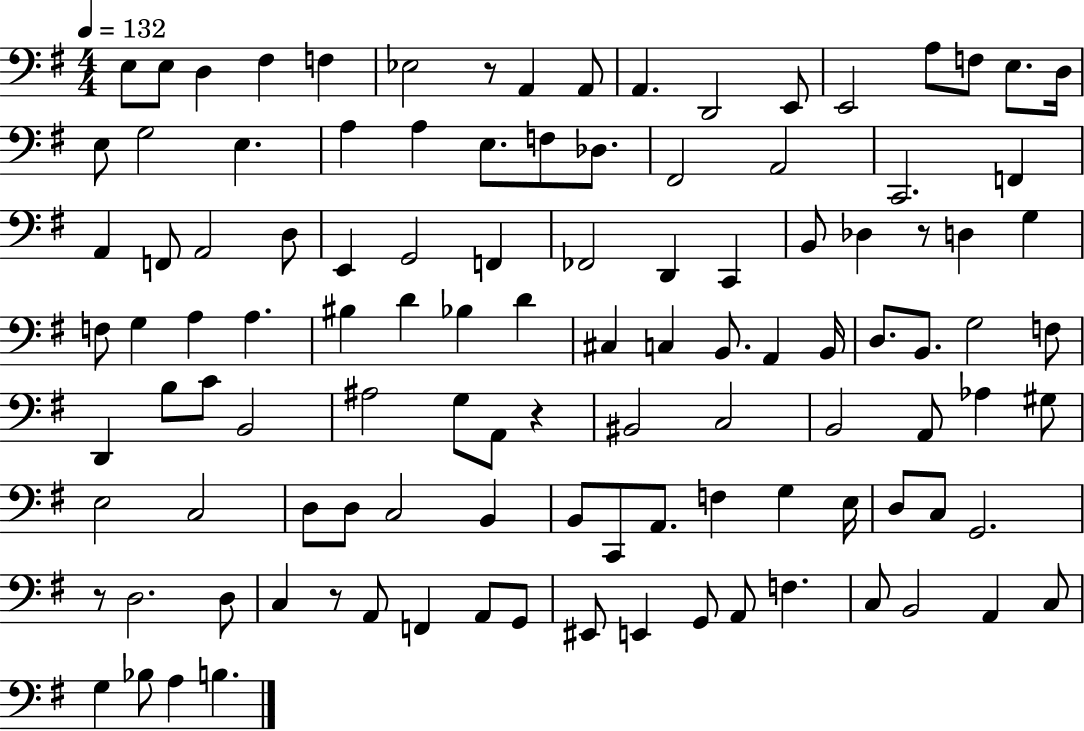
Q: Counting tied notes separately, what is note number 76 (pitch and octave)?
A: D3